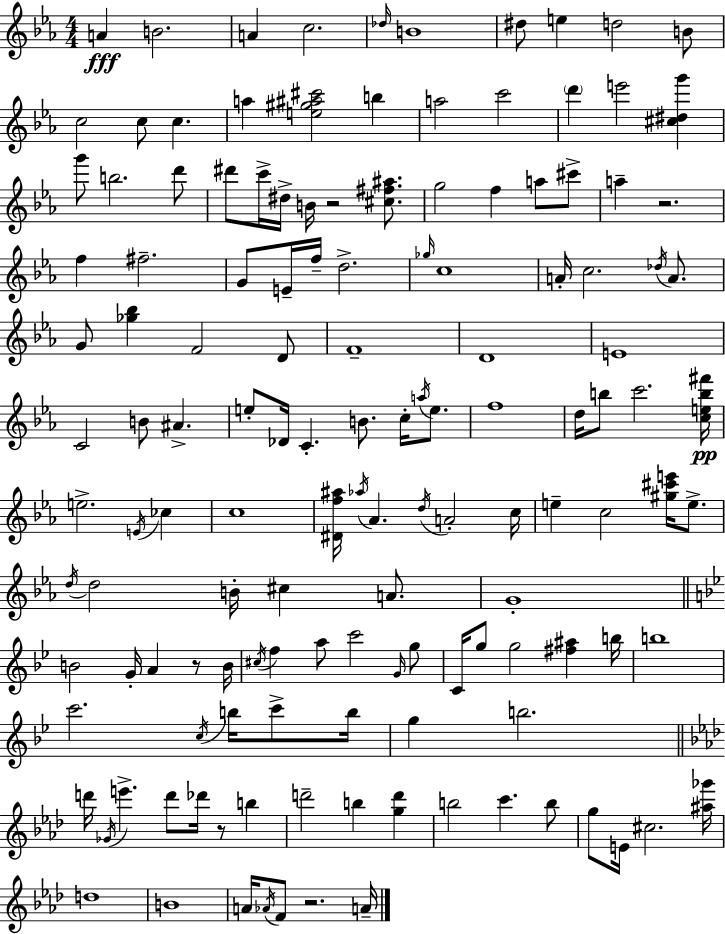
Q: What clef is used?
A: treble